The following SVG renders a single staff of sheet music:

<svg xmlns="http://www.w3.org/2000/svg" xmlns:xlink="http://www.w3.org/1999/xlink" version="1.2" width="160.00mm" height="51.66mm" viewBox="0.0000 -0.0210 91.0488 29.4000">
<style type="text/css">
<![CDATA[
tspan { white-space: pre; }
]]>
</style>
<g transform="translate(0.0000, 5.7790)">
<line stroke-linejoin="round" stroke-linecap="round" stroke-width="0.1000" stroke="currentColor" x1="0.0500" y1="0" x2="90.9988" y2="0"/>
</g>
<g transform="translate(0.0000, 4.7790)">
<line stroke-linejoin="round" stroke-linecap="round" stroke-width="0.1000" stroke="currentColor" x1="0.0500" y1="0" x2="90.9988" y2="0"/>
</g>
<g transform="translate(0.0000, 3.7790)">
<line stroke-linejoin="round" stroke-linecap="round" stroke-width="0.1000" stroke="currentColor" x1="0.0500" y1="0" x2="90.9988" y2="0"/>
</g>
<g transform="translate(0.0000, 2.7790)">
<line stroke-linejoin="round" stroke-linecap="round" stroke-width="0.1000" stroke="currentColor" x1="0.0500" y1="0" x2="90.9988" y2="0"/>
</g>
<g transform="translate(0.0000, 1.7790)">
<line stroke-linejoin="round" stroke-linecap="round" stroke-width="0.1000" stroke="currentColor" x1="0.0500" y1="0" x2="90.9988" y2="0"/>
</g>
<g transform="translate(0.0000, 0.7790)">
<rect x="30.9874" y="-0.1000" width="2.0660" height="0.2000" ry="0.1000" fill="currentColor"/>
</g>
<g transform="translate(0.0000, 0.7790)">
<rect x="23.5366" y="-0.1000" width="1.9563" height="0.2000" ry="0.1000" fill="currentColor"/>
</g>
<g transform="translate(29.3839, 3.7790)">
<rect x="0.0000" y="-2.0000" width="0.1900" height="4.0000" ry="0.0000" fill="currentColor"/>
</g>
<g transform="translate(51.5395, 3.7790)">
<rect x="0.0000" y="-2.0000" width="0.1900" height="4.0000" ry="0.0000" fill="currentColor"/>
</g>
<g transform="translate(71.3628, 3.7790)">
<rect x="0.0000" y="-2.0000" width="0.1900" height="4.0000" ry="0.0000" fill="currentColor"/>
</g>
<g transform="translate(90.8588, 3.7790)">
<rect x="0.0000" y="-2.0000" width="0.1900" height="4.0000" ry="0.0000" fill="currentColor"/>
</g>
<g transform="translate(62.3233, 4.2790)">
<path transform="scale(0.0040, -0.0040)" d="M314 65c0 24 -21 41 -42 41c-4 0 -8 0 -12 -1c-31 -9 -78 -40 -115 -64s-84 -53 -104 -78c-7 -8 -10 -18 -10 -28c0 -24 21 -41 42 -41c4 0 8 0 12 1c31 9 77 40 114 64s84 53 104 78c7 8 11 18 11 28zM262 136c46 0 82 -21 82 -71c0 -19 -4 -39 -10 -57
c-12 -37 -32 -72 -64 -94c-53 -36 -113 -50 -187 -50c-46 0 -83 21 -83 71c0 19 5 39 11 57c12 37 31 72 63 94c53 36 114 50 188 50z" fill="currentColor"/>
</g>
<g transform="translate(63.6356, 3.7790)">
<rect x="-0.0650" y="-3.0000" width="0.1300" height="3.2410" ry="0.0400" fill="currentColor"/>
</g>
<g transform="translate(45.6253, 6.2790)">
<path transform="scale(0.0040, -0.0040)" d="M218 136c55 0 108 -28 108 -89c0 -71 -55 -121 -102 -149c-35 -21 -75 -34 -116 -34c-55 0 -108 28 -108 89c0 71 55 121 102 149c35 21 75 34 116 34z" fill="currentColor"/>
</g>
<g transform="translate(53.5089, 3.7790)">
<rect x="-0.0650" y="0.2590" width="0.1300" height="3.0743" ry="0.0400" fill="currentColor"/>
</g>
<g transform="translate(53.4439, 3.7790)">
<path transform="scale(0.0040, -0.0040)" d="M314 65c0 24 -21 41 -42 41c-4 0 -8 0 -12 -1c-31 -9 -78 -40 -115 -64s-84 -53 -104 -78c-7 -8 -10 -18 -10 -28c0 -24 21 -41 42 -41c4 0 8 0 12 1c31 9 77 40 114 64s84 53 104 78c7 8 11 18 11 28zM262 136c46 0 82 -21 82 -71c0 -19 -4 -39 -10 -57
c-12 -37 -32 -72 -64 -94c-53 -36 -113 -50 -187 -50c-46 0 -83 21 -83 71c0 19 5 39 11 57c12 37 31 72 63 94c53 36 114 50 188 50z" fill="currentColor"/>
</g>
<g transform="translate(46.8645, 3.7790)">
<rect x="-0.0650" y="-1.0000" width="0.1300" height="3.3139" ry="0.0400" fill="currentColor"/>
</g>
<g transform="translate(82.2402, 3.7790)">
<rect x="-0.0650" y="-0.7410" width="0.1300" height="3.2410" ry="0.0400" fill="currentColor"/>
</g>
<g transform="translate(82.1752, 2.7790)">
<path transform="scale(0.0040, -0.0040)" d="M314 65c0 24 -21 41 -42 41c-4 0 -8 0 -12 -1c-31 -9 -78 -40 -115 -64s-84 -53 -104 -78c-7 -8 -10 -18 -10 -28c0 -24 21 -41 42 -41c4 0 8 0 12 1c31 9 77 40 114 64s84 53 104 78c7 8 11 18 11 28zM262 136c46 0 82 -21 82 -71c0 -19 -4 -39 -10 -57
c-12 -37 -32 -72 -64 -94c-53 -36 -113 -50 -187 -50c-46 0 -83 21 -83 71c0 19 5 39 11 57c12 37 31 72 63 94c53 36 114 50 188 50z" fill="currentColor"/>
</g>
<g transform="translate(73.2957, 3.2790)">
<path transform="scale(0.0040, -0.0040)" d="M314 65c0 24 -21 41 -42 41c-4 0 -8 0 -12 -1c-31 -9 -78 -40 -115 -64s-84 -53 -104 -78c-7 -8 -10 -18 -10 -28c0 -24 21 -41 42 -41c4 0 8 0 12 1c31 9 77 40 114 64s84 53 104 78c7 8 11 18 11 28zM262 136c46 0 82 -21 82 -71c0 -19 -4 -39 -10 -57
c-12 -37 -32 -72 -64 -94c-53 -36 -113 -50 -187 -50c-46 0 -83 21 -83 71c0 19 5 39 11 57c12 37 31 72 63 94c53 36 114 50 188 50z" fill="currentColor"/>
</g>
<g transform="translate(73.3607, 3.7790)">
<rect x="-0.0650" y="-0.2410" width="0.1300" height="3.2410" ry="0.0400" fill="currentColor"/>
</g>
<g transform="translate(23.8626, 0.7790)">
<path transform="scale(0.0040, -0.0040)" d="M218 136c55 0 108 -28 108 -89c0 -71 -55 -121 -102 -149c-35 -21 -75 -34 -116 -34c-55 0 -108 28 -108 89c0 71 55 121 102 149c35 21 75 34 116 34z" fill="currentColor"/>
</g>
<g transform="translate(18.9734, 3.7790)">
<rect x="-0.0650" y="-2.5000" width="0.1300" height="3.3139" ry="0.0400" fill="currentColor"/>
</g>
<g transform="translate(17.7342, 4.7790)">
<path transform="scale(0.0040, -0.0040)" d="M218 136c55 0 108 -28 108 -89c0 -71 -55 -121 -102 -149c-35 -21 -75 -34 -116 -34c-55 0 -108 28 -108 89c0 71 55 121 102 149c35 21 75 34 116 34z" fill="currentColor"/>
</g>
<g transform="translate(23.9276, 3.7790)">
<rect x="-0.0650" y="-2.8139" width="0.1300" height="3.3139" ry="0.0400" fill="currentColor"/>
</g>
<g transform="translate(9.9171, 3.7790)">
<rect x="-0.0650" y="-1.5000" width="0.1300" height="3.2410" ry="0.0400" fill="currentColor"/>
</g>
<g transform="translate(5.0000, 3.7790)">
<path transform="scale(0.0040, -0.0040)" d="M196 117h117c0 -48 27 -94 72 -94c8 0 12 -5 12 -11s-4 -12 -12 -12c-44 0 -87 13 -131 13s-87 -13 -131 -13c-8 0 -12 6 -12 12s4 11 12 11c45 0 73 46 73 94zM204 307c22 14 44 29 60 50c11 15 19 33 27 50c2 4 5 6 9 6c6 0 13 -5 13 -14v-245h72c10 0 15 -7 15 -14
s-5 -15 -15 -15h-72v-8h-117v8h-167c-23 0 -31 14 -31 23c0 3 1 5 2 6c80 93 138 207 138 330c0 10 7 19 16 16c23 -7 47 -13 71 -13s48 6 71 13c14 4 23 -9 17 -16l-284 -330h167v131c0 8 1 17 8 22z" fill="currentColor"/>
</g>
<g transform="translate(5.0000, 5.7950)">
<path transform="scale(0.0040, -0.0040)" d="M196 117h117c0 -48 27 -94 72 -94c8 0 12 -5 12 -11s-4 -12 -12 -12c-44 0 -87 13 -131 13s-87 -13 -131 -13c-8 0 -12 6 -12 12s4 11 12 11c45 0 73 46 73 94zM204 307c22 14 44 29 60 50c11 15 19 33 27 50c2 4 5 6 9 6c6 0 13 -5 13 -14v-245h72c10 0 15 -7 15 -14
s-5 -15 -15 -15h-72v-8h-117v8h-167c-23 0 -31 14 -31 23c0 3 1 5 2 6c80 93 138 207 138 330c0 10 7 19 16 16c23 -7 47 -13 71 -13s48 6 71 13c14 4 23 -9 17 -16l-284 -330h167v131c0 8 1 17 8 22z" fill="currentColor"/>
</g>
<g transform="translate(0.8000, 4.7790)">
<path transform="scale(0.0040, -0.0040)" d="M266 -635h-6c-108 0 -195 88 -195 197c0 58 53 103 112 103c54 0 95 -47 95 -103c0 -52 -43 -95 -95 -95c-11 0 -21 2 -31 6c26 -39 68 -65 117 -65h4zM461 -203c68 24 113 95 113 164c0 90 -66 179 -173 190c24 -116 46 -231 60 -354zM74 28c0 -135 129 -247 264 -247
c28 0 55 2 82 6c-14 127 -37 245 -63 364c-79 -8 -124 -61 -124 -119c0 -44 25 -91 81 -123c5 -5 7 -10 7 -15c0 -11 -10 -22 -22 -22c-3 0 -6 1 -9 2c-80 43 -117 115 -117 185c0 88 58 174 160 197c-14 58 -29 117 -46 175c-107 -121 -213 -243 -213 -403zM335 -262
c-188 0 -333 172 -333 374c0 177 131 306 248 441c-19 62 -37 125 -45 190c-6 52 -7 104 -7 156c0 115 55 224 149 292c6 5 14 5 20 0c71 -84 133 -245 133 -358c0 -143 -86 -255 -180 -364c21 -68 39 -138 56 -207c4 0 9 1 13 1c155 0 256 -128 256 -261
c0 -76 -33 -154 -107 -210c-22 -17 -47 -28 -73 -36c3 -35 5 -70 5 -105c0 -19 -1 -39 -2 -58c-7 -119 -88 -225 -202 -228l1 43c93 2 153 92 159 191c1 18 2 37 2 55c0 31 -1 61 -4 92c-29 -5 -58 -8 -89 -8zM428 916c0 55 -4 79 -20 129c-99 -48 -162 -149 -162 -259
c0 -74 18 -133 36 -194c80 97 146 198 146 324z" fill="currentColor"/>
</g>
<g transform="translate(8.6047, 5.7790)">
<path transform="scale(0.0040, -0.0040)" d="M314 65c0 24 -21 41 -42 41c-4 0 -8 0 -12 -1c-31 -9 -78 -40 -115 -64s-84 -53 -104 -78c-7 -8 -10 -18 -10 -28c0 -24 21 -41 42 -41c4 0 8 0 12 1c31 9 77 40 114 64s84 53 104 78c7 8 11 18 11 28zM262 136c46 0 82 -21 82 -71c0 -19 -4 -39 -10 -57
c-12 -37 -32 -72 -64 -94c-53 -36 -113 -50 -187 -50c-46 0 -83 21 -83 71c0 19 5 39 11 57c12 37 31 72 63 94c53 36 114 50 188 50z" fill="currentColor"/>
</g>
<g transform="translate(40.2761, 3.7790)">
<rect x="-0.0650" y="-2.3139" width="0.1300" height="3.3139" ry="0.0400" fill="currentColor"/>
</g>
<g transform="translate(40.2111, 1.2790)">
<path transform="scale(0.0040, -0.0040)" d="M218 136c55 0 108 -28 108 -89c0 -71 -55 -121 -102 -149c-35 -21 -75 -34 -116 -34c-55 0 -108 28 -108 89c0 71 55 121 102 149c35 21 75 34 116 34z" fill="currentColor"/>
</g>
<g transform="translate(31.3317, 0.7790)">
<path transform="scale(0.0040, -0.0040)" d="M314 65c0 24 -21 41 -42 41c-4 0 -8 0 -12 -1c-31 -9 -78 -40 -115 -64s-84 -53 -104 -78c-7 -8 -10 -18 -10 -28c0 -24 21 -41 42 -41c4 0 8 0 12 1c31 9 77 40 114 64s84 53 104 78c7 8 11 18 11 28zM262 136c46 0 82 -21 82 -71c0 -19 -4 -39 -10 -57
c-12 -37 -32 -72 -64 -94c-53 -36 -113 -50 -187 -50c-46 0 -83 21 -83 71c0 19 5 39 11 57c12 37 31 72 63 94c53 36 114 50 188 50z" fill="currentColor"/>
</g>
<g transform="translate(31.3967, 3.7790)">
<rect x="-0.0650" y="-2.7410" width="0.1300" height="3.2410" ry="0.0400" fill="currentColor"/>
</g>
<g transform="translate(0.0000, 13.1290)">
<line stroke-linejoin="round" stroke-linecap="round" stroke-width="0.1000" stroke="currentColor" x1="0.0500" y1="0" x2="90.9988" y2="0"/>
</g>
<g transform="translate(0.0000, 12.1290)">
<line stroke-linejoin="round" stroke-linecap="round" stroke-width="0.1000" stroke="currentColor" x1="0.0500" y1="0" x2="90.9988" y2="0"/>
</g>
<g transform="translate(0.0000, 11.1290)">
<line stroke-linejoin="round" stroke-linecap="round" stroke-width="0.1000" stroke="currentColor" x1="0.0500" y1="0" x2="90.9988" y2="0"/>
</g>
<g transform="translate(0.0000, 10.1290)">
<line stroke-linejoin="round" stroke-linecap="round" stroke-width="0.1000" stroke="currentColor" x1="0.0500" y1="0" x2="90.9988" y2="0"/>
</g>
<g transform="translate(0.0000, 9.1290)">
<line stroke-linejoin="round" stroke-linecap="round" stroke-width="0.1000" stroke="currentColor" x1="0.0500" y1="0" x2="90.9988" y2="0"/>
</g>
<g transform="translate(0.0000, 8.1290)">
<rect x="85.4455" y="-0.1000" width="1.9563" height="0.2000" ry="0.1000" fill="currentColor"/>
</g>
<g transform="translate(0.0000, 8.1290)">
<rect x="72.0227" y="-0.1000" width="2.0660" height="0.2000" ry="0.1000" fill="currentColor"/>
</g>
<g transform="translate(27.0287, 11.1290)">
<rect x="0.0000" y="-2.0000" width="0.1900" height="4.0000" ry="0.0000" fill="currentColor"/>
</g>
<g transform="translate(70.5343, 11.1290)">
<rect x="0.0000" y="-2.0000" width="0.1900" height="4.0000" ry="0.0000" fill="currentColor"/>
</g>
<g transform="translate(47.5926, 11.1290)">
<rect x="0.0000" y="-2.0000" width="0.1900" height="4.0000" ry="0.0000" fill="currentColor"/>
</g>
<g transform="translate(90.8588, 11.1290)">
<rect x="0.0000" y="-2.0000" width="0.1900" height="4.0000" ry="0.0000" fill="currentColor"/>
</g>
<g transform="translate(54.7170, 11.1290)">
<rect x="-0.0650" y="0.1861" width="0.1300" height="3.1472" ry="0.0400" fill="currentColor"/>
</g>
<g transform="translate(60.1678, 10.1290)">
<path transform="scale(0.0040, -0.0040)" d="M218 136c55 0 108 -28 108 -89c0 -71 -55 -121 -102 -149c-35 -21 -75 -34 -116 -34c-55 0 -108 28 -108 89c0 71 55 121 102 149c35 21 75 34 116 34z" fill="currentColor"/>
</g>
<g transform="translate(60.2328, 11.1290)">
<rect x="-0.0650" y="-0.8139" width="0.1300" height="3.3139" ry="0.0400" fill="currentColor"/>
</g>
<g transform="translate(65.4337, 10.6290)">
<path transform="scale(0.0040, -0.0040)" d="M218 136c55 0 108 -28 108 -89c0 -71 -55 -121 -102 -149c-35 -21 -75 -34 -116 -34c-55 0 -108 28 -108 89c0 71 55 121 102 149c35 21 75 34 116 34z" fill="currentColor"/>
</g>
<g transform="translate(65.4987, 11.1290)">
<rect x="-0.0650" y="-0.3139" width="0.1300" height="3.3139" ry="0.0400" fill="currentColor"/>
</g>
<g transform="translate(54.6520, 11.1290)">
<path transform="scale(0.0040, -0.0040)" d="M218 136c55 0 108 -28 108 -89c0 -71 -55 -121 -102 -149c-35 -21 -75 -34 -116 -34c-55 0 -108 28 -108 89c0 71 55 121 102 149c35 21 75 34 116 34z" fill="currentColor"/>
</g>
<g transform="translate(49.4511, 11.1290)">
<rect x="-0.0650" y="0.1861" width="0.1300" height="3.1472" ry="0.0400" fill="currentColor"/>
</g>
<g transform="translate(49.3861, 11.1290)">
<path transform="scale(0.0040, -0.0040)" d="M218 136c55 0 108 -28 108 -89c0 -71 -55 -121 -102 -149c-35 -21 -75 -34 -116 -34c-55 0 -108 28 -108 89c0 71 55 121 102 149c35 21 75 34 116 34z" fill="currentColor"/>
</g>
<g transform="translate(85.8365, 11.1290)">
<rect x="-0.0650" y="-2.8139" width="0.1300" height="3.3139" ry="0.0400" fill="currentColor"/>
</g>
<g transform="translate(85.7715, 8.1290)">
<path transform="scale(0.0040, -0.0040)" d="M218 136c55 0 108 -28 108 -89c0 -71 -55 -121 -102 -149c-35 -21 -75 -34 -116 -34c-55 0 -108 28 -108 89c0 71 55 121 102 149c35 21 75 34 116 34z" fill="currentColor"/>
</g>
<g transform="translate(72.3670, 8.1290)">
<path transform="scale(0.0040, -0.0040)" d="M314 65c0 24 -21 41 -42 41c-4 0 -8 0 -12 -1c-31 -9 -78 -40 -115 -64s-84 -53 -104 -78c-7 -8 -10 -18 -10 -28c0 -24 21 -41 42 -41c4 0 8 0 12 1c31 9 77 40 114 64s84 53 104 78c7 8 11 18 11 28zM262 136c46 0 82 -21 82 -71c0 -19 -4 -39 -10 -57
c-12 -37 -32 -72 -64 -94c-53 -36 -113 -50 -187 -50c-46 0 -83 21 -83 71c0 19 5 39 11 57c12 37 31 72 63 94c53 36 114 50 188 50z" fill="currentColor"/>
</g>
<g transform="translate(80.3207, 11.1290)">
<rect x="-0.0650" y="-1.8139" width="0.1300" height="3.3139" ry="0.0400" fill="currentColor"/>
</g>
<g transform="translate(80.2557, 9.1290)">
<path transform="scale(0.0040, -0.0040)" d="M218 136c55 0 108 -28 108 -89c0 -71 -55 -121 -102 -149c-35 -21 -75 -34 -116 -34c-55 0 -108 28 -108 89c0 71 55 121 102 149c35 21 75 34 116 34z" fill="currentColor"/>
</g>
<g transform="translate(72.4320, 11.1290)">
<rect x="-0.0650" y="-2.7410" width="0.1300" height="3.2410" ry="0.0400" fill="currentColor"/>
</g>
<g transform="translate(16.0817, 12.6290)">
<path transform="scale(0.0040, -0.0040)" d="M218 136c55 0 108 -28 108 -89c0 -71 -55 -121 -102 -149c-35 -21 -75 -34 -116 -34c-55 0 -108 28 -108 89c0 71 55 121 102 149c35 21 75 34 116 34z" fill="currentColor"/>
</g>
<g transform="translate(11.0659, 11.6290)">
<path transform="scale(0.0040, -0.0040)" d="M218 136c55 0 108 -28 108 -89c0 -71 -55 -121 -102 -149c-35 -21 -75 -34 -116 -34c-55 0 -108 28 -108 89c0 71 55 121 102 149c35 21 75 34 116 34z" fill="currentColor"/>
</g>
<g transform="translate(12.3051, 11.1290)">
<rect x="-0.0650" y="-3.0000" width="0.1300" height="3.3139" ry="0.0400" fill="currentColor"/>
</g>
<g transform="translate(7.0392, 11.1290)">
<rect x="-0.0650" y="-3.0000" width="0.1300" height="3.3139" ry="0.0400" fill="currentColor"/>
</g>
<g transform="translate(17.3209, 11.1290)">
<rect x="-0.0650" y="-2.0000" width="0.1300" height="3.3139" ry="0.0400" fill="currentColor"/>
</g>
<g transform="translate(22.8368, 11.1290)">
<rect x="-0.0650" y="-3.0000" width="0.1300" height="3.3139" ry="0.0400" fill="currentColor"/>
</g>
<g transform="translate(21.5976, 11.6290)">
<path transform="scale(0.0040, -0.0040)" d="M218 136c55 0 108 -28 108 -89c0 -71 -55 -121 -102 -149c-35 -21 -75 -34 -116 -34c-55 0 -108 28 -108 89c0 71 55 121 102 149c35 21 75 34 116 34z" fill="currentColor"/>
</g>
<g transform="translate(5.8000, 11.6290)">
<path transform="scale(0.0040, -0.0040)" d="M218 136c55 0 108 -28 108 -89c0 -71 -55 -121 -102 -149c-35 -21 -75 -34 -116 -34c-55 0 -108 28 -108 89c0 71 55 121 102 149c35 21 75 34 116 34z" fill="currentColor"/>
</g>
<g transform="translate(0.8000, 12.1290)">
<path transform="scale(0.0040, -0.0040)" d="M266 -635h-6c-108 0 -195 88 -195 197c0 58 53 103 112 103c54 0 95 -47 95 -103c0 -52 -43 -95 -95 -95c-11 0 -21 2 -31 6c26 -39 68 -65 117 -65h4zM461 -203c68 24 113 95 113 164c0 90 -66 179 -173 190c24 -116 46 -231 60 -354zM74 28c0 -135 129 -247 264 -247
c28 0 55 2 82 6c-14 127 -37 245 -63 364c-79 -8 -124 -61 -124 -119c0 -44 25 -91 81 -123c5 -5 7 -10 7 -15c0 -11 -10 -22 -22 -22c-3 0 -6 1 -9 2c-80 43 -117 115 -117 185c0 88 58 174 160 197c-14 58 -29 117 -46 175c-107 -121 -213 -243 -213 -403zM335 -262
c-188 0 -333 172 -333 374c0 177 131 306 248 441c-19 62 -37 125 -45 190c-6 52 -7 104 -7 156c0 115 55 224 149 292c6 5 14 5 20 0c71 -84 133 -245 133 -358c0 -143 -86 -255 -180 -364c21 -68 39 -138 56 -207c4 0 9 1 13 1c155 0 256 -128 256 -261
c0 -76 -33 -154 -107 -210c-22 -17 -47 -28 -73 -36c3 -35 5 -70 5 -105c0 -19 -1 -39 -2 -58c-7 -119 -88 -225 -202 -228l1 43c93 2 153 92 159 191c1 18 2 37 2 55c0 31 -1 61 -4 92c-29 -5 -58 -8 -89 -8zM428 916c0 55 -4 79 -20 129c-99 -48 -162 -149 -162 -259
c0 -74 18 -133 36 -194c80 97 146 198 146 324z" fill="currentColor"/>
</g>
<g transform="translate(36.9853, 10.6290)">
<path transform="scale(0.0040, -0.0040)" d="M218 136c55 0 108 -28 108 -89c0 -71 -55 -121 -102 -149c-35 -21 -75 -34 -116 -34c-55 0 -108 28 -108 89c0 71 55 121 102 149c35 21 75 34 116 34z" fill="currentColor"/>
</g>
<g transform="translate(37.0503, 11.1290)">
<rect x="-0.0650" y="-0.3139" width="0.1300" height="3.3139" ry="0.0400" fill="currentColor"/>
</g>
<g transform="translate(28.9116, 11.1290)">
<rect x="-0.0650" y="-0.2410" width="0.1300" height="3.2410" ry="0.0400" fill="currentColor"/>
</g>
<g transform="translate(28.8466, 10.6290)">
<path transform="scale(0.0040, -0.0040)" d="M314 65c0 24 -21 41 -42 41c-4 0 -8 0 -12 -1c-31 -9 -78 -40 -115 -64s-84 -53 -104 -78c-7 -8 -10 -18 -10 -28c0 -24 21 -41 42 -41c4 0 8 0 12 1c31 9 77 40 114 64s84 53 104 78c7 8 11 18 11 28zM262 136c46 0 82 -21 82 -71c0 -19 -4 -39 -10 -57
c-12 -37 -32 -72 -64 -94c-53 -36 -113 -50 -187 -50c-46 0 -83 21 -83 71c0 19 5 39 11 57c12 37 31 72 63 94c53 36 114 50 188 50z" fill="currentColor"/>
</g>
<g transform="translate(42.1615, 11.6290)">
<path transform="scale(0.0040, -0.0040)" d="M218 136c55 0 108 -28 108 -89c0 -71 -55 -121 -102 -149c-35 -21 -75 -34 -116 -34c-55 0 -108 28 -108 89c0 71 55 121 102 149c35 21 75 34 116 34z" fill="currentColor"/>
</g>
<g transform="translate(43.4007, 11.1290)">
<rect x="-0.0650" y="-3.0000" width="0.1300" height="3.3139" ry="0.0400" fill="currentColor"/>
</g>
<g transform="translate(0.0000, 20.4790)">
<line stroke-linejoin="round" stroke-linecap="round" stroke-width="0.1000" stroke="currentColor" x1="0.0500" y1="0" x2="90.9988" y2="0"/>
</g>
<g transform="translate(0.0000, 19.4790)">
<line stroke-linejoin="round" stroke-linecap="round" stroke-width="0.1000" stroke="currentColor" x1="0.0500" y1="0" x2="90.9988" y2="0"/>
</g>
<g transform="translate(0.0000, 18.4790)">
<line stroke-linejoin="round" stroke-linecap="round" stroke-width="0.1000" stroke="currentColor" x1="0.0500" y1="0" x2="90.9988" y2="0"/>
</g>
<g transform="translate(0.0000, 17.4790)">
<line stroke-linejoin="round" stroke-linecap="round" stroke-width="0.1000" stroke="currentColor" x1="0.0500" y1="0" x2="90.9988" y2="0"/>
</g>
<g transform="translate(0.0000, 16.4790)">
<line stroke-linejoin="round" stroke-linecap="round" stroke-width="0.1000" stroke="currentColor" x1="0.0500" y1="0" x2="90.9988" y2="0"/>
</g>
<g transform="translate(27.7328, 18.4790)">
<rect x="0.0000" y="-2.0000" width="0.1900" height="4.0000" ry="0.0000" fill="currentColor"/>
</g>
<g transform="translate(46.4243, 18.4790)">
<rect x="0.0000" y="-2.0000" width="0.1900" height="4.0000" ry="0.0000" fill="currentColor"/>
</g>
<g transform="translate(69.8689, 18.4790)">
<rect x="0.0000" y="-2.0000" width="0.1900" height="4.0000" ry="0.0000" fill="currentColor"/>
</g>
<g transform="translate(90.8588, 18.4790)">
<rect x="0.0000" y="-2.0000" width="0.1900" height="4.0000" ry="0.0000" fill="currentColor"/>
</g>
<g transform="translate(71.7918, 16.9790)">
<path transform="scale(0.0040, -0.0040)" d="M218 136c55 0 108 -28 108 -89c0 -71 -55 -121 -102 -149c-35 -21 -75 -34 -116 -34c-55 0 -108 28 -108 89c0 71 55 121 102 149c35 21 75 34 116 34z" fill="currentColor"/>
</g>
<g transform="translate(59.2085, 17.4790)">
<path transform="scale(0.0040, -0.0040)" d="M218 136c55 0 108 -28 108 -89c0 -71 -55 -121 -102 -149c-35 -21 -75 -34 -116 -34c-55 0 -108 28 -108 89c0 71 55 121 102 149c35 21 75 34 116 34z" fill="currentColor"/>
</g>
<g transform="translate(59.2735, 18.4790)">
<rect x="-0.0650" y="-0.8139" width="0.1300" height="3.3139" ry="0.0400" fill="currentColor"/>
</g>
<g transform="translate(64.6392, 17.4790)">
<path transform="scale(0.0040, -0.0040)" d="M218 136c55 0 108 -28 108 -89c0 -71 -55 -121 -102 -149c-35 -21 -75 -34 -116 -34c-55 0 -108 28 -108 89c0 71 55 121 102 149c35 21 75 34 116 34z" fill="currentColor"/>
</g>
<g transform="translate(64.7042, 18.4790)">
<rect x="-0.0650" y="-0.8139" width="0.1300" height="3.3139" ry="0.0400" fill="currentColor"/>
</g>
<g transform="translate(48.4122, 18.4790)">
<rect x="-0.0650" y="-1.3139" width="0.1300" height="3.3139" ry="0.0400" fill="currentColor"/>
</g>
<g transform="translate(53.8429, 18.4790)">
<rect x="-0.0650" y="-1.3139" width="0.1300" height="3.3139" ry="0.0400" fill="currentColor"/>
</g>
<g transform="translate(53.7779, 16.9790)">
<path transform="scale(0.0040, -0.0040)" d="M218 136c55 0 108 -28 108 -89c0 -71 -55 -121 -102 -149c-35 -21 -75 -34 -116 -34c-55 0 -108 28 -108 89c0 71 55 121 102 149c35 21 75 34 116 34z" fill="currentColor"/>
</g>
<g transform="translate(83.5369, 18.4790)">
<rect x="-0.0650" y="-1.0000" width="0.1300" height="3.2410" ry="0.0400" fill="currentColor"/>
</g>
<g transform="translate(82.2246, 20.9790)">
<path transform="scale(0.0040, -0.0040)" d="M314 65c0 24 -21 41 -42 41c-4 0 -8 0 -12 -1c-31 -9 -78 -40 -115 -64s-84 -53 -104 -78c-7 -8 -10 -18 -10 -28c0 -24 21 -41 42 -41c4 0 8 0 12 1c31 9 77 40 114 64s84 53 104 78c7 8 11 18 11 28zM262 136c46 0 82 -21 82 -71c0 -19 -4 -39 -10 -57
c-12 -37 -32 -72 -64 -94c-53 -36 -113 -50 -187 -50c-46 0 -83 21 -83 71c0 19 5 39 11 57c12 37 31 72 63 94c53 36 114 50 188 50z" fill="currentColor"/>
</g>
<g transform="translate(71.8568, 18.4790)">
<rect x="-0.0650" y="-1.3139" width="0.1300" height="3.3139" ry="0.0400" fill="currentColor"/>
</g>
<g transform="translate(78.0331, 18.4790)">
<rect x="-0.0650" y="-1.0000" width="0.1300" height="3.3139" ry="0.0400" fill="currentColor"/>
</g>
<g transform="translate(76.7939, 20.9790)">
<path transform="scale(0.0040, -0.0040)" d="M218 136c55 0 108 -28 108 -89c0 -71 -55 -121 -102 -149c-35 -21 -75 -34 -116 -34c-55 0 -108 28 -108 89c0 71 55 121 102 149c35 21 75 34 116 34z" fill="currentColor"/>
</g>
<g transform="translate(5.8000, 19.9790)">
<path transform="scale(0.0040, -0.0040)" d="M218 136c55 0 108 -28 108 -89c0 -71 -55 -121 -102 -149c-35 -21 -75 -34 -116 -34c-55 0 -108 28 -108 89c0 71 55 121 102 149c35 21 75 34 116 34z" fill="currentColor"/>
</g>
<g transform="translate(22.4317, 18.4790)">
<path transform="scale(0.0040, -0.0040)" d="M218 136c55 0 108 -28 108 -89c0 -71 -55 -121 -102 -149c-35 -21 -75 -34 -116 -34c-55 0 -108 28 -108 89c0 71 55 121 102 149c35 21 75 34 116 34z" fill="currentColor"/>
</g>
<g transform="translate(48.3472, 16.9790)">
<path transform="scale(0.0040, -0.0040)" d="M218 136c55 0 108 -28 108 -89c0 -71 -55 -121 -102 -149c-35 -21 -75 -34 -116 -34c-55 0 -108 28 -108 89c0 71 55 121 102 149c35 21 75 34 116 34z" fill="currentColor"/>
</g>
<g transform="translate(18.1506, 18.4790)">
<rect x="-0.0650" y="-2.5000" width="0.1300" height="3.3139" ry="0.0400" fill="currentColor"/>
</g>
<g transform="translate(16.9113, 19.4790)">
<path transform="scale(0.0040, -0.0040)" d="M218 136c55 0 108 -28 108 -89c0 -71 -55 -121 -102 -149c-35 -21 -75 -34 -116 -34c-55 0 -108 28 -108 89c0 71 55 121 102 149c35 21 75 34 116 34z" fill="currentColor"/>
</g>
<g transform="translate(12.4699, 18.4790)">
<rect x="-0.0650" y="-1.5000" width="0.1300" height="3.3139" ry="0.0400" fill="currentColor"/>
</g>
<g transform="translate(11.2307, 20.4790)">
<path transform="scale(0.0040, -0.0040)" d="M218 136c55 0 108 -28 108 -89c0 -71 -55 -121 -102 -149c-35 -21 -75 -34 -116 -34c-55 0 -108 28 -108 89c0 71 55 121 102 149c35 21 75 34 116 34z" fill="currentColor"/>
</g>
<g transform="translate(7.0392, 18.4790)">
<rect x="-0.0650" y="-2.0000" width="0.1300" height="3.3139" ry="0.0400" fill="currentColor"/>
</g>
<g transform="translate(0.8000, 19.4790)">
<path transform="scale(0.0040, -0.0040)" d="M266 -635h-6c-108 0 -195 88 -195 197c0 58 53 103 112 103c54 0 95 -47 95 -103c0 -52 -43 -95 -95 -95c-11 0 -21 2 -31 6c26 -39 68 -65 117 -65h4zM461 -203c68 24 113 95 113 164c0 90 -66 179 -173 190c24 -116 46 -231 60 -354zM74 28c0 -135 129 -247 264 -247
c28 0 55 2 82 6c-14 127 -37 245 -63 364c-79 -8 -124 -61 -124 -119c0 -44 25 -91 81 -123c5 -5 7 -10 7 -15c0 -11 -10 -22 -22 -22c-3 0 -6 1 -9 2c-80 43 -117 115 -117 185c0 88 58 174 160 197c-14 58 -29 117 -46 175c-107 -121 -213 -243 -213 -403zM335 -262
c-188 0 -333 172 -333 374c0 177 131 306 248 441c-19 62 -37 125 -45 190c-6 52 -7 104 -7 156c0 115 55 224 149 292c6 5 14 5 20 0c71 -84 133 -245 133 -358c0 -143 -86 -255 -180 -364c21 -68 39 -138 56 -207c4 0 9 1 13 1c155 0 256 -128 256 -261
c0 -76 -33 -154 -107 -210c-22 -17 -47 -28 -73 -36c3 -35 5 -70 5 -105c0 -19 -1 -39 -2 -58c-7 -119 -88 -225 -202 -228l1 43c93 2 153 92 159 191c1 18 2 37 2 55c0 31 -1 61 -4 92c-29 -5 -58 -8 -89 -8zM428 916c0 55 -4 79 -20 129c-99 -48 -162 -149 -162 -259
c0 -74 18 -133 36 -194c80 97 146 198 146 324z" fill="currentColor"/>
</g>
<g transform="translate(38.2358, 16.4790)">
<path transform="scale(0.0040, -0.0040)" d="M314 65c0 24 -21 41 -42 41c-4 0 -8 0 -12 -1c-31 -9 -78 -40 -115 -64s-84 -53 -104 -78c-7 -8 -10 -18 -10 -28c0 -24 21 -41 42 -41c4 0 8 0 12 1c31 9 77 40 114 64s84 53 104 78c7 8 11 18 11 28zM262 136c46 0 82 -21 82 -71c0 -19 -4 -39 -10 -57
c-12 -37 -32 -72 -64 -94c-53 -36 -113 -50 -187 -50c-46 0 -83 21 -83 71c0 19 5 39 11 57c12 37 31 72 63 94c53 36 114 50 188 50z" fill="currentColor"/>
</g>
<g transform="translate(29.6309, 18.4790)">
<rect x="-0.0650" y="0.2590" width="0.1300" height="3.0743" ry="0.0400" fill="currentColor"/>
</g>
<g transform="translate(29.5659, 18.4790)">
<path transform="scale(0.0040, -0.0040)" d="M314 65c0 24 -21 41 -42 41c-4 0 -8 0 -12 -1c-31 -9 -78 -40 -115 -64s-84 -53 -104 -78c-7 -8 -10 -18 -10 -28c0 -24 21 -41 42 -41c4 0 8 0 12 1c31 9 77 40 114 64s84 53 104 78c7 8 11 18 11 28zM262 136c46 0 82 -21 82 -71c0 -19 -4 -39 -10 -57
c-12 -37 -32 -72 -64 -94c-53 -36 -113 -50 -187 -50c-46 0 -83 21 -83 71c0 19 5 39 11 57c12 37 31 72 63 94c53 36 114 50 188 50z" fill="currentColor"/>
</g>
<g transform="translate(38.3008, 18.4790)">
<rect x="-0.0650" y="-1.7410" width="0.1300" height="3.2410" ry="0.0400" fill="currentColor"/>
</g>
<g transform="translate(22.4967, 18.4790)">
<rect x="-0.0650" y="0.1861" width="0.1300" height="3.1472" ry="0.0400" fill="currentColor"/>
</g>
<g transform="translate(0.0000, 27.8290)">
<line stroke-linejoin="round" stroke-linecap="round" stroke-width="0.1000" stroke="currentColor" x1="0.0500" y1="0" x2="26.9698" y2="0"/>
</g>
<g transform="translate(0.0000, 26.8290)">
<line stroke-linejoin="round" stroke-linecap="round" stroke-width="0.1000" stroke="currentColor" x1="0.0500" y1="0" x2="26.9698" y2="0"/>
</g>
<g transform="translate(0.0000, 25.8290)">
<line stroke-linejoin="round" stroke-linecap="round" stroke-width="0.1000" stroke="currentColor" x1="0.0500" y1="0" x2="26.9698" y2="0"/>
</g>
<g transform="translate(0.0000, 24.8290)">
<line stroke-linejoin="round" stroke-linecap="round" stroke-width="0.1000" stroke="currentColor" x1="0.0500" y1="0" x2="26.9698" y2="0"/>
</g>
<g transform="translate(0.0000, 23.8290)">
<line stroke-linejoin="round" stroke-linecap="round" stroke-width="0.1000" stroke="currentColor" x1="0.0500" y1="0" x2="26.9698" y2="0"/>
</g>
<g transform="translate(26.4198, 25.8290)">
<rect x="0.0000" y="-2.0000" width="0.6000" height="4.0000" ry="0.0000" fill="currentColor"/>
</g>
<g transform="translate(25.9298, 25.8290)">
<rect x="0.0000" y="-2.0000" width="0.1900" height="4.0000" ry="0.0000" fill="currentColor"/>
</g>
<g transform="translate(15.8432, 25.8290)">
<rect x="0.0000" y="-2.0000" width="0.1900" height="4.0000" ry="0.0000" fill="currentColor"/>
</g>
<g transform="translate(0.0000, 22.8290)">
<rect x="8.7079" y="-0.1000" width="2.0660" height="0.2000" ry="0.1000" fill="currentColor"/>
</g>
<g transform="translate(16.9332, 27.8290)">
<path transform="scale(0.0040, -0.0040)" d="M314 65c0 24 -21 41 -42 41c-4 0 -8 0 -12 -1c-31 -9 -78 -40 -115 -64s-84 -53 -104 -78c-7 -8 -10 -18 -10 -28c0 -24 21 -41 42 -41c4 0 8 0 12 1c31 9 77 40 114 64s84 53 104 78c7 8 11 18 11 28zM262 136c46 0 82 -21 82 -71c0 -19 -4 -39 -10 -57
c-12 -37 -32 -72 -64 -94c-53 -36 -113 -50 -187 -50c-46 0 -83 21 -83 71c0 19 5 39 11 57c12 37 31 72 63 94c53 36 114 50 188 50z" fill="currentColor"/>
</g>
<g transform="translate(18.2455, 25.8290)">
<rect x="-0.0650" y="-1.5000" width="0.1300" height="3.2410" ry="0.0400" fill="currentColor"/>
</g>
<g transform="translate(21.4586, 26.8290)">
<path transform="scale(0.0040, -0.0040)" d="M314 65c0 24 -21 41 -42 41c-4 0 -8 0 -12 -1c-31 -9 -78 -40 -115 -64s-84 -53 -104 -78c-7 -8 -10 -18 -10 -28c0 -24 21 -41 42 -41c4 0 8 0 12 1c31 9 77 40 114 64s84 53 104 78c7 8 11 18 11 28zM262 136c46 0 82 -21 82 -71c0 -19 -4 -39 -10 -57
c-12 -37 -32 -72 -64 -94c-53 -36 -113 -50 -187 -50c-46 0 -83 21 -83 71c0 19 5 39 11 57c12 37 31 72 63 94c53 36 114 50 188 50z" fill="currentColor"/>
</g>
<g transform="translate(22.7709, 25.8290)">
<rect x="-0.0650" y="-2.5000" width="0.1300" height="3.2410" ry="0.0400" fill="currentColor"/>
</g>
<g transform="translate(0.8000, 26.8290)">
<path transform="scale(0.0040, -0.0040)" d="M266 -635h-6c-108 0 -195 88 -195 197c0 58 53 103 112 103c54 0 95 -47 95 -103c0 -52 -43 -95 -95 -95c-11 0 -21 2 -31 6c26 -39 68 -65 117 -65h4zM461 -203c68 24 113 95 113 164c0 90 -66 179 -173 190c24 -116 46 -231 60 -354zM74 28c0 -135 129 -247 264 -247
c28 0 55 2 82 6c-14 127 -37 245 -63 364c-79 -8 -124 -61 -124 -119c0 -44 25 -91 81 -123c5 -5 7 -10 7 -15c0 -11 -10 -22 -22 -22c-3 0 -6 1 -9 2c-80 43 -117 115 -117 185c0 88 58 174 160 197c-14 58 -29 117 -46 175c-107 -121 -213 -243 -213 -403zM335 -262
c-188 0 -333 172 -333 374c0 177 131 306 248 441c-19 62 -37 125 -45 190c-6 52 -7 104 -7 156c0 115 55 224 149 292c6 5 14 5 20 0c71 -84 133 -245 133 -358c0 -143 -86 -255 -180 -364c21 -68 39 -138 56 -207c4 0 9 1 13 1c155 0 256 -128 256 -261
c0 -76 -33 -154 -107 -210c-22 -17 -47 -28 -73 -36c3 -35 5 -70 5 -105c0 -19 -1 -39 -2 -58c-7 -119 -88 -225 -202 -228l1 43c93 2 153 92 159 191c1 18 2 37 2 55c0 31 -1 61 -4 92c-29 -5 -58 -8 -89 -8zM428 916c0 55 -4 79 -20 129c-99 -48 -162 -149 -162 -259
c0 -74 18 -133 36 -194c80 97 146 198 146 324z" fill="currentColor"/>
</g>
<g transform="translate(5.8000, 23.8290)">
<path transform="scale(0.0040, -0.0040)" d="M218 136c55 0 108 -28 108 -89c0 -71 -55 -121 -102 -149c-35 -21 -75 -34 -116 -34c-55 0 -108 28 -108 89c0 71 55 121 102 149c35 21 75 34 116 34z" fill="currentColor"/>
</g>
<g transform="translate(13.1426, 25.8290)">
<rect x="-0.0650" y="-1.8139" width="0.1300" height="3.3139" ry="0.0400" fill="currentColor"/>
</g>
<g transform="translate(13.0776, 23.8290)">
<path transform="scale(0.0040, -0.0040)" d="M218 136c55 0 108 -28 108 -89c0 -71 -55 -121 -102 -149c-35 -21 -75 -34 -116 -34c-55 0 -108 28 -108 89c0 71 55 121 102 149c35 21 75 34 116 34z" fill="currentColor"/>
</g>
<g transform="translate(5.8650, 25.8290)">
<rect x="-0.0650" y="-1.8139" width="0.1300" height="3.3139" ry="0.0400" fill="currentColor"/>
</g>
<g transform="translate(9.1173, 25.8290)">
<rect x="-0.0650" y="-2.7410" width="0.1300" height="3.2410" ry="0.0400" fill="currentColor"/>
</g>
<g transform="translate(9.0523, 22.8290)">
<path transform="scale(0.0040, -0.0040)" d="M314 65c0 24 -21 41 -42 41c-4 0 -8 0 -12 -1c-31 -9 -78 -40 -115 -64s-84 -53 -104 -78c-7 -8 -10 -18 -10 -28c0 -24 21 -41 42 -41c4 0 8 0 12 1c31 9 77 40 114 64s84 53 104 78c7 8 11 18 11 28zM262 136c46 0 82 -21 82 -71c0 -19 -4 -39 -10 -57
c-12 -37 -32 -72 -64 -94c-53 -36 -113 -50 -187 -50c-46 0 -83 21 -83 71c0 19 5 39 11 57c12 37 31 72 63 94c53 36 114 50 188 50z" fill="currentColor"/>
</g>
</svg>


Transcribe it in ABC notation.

X:1
T:
M:4/4
L:1/8
K:C
E4 G2 a2 | a4 g2 D2 | B4 A4 | c4 d4 |
A2 A2 F2 A2 | c4 c2 A2 | B2 B2 d2 c2 | a4 f2 a2 |
F2 E2 G2 B2 | B4 f4 | e2 e2 d2 d2 | e2 D2 D4 |
f2 a4 f2 | E4 G4 |]